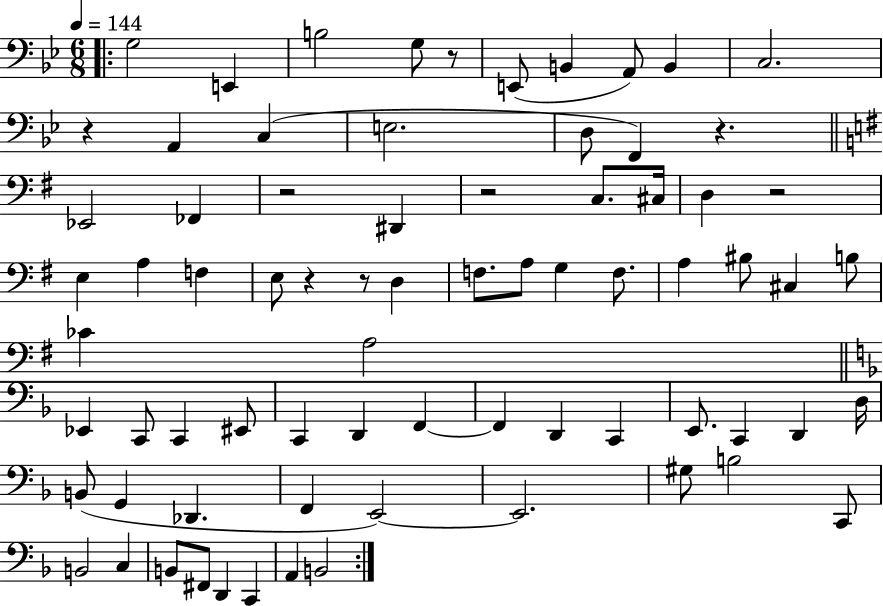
G3/h E2/q B3/h G3/e R/e E2/e B2/q A2/e B2/q C3/h. R/q A2/q C3/q E3/h. D3/e F2/q R/q. Eb2/h Fb2/q R/h D#2/q R/h C3/e. C#3/s D3/q R/h E3/q A3/q F3/q E3/e R/q R/e D3/q F3/e. A3/e G3/q F3/e. A3/q B#3/e C#3/q B3/e Cb4/q A3/h Eb2/q C2/e C2/q E#2/e C2/q D2/q F2/q F2/q D2/q C2/q E2/e. C2/q D2/q D3/s B2/e G2/q Db2/q. F2/q E2/h E2/h. G#3/e B3/h C2/e B2/h C3/q B2/e F#2/e D2/q C2/q A2/q B2/h